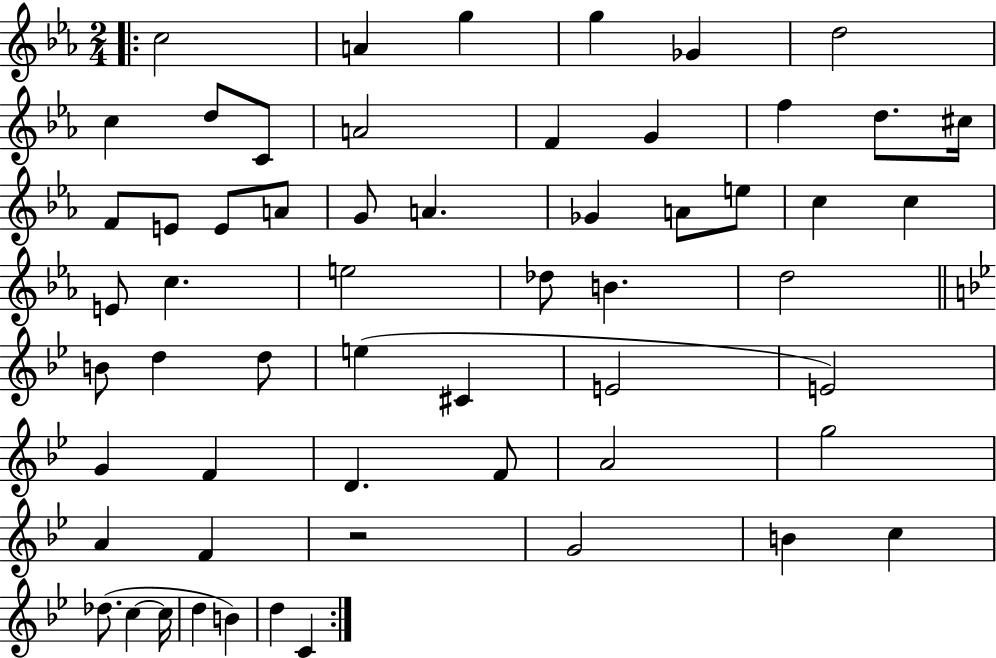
X:1
T:
M:2/4
L:1/8
K:Eb
|: c4 | =A2 g2 | g2 _G2 | d4 |
c2 d C | =A4 | F2 G2 | f2 d3/2 ^c/2 |
F =E =E =A | G =A3 | _G2 =A =e | c2 c2 |
=E c3 | =e4 | _d =B3 | d4 ||
K:Bb
=B d2 d | (=e2 ^C2 | =E4 | =E4) |
G2 F2 | D3 F | A4 | g4 |
A2 F2 | z4 | G4 | =B2 c2 |
(_d3/2 c2- c/2 | d2 =B2) | d2 C2 :|